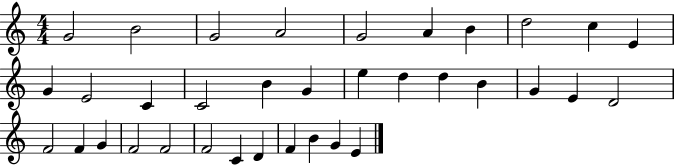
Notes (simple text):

G4/h B4/h G4/h A4/h G4/h A4/q B4/q D5/h C5/q E4/q G4/q E4/h C4/q C4/h B4/q G4/q E5/q D5/q D5/q B4/q G4/q E4/q D4/h F4/h F4/q G4/q F4/h F4/h F4/h C4/q D4/q F4/q B4/q G4/q E4/q